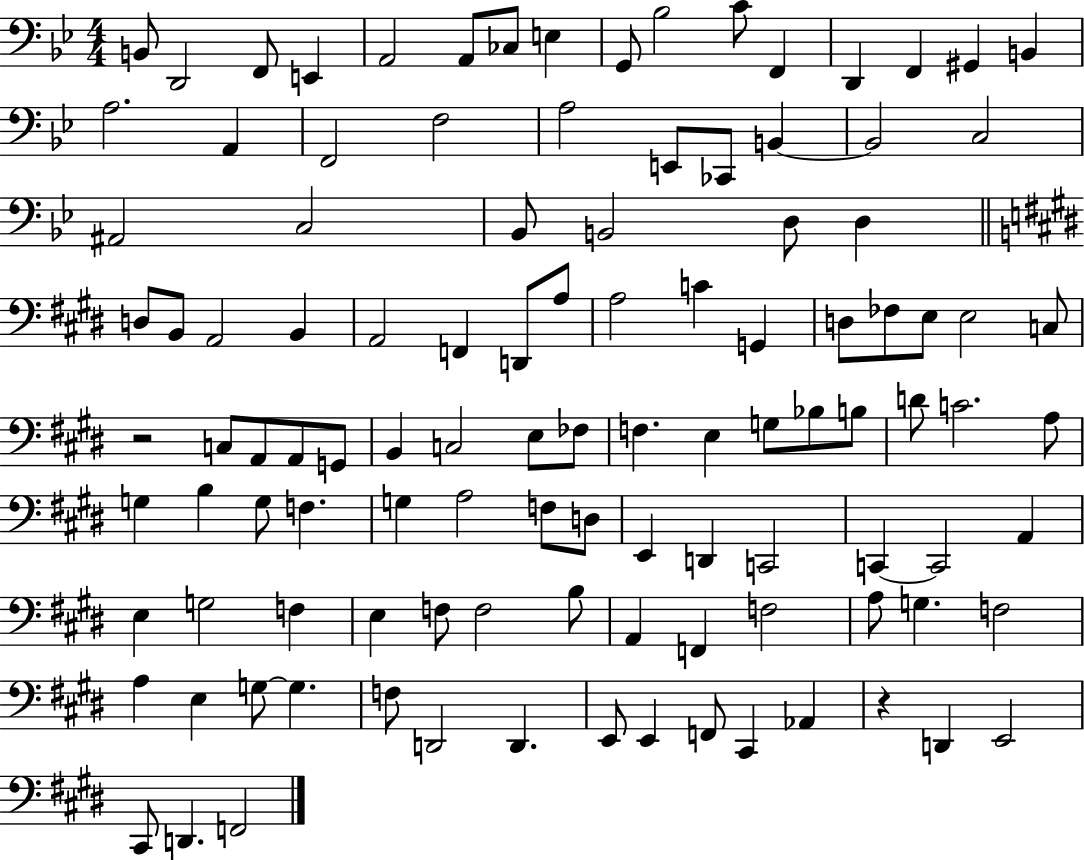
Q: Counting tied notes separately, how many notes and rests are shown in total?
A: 110